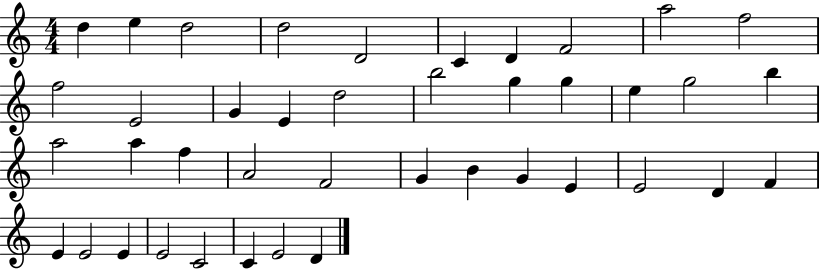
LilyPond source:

{
  \clef treble
  \numericTimeSignature
  \time 4/4
  \key c \major
  d''4 e''4 d''2 | d''2 d'2 | c'4 d'4 f'2 | a''2 f''2 | \break f''2 e'2 | g'4 e'4 d''2 | b''2 g''4 g''4 | e''4 g''2 b''4 | \break a''2 a''4 f''4 | a'2 f'2 | g'4 b'4 g'4 e'4 | e'2 d'4 f'4 | \break e'4 e'2 e'4 | e'2 c'2 | c'4 e'2 d'4 | \bar "|."
}